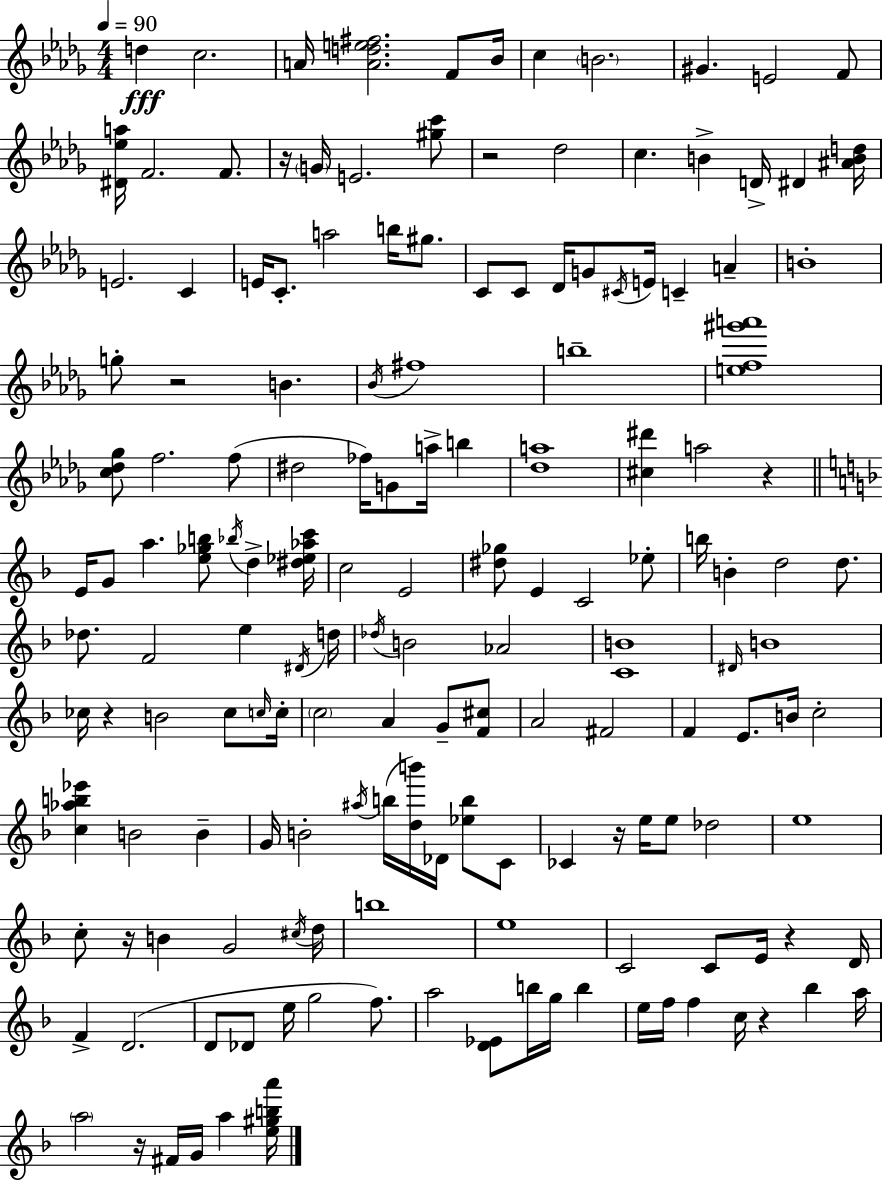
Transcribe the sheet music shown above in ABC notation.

X:1
T:
M:4/4
L:1/8
Q:1/4=90
K:Bbm
!fff!=d2 c6 | =A/2 [=A=d=e^f]6 =F B/2 | c2 =B6 | ^G3 =E4 F |
[^De=a]/2 F6 F3/2 | z/2 =G/2 =E6 [^gc'] | z4 d4 | c3 !accent!=B2 !accent!=D/2 ^D2 [^A=B=d]/2 |
=E6 C2 | =E/2 .C3/2 =a4 =b/2 ^g3/2 | C C D/2 =G {/^C/2} =E/2 !tenuto!=C2 !tenuto!=A2 | .=B8 |
.=g z4 =B3 | {/B/2} ^f8 | !tenuto!=b8 | [=ef^g'=a']8 |
[cdg] f6 (f | ^d4 _f/2) =G !accent!=a/2 =b2 | [d=a]8 | [^c^d']2 =a4 z2 ||
K:Dm
E/2 G a3 [e_g=b] {/_b/2} !accent!d2 [^d_e_ac']/2 | c4 E4 | [^d_g] E2 C4 ._e | =b/2 .=B2 d4 d3/2 |
_d3/2 F4 e2 {/^D/2} =d/2 | {/_d/2} =B4 _A4 | [C=B]8 | {^D/2} =B8 |
_c/2 z2 =B4 _c {=c/2} .=c/2 | c4 A2 !tenuto!G [F^c] | A4 ^F4 | F2 E3/2 =B/2 .c4 |
[c_a=b_e']2 =B4 !tenuto!=B2 | G/2 .=B4 {/^a/2} (=b/2 [d=b']/2) _D/2 [_e=b] C | _C2 z/2 e/2 e _d4 | e8 |
.c z/2 =B2 G4 {/^c/2} d/2 | =b8 | e8 | C4 C E/2 z2 D/2 |
!accent!F2 (D6 | D _D e/2 g4 f3/2) | a4 [D_E] =b/2 g/2 =b2 | e/2 f/2 f2 c/2 z2 b2 a/2 |
a4 z/2 ^F/2 G/2 a2 [e^g=ba']/2 |]